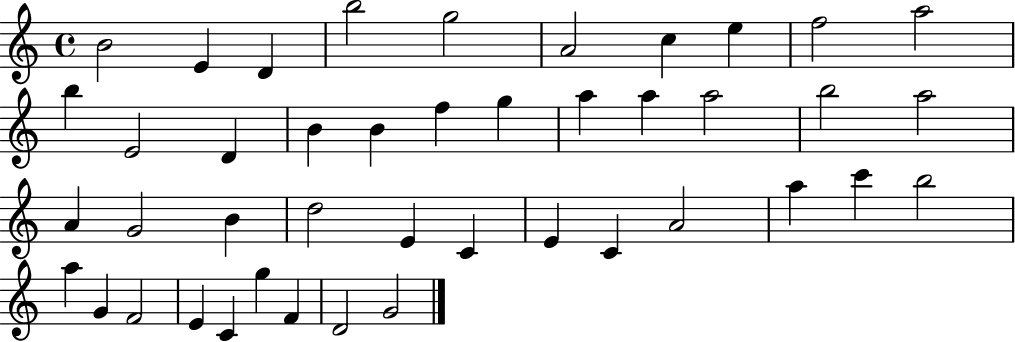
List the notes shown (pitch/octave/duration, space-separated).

B4/h E4/q D4/q B5/h G5/h A4/h C5/q E5/q F5/h A5/h B5/q E4/h D4/q B4/q B4/q F5/q G5/q A5/q A5/q A5/h B5/h A5/h A4/q G4/h B4/q D5/h E4/q C4/q E4/q C4/q A4/h A5/q C6/q B5/h A5/q G4/q F4/h E4/q C4/q G5/q F4/q D4/h G4/h